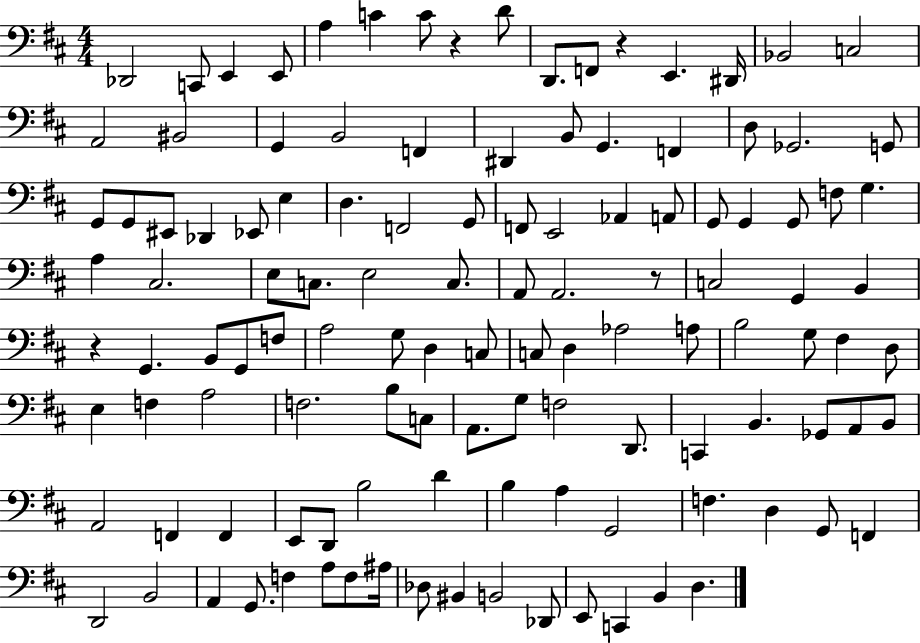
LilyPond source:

{
  \clef bass
  \numericTimeSignature
  \time 4/4
  \key d \major
  des,2 c,8 e,4 e,8 | a4 c'4 c'8 r4 d'8 | d,8. f,8 r4 e,4. dis,16 | bes,2 c2 | \break a,2 bis,2 | g,4 b,2 f,4 | dis,4 b,8 g,4. f,4 | d8 ges,2. g,8 | \break g,8 g,8 eis,8 des,4 ees,8 e4 | d4. f,2 g,8 | f,8 e,2 aes,4 a,8 | g,8 g,4 g,8 f8 g4. | \break a4 cis2. | e8 c8. e2 c8. | a,8 a,2. r8 | c2 g,4 b,4 | \break r4 g,4. b,8 g,8 f8 | a2 g8 d4 c8 | c8 d4 aes2 a8 | b2 g8 fis4 d8 | \break e4 f4 a2 | f2. b8 c8 | a,8. g8 f2 d,8. | c,4 b,4. ges,8 a,8 b,8 | \break a,2 f,4 f,4 | e,8 d,8 b2 d'4 | b4 a4 g,2 | f4. d4 g,8 f,4 | \break d,2 b,2 | a,4 g,8. f4 a8 f8 ais16 | des8 bis,4 b,2 des,8 | e,8 c,4 b,4 d4. | \break \bar "|."
}